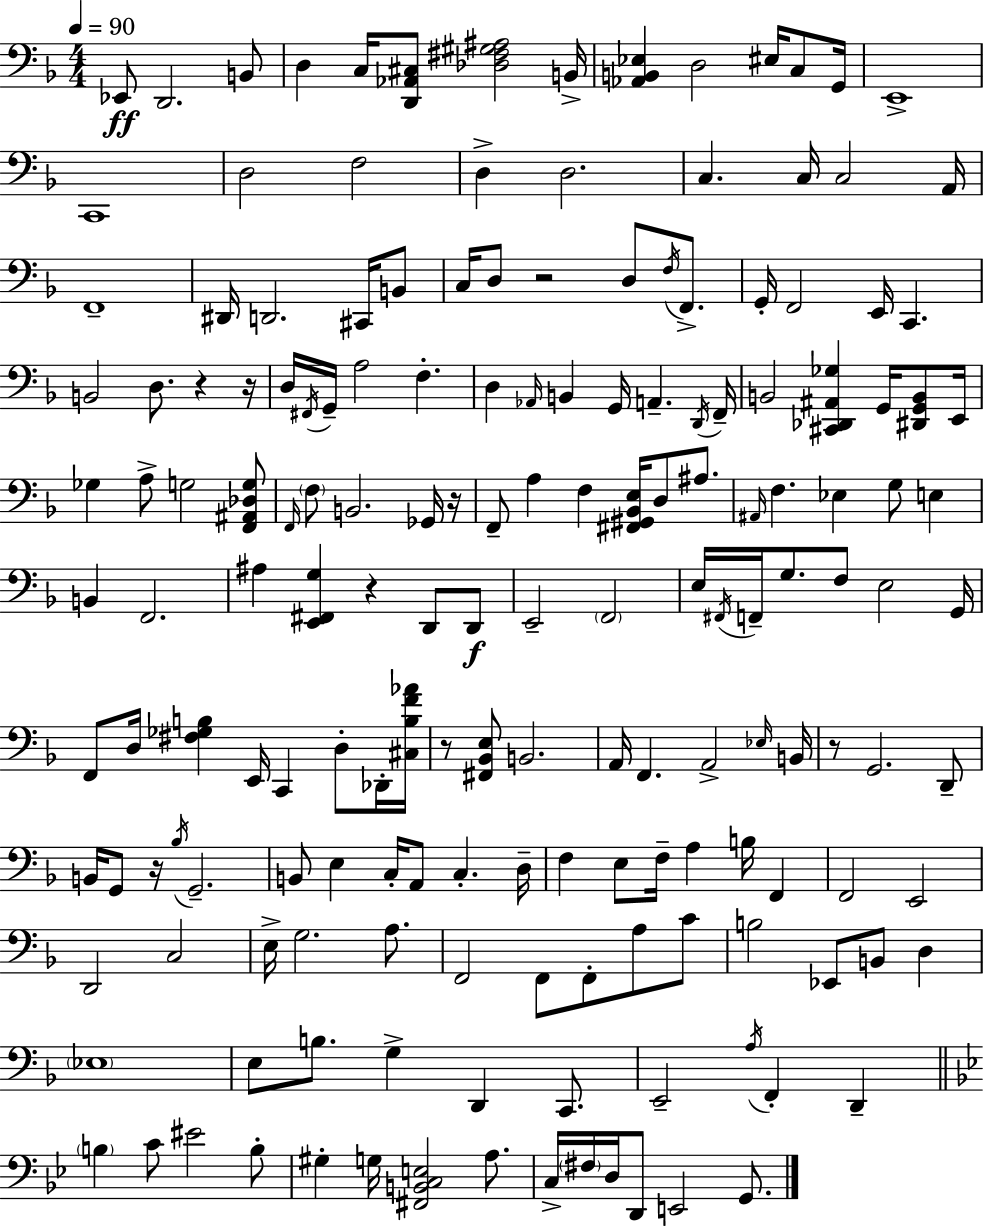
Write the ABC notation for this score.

X:1
T:
M:4/4
L:1/8
Q:1/4=90
K:Dm clef=bass
!ff!_E,, D,,6 =B,, | D,2 C,/2 [D,,_A,,^C,] [_D,^F,^G,^A,]4 !accent!=B,,/2 | [_A,,=B,,_E,]2 D,4 ^E,/2 C, G,,/2 | !accent!E,,8 |
C,,8 | D,4 F,4 | !accent!D,2 D,6 | C,3 C,/2 C,4 A,,/2 |
!tenuto!F,,8 | ^D,,/2 =D,,6 ^C,,/2 =B,, | C,/2 D, z4 D, {/F,/2} !accent!F,,3/2 | .G,,/2 F,,4 E,,/2 C,,3 |
=B,,4 D,3/2 z2 z/2 | D,/2 {/^F,,/2} !tenuto!G,,/2 A,4 .=F,3 | D,2 {_A,,/2} =B,,2 G,,/2 !tenuto!=A,,3 {/D,,/2} !tenuto!F,,/2 | =B,,4 [^C,,_D,,^A,,_G,]2 =G,,/2 [^D,,=G,,=B,,] E,,/2 |
_G,2 !accent!A, =G,4 [F,,^A,,_D,=G,] | {F,,/2} F, =B,,6 _G,,/2 z/2 | !tenuto!F,, A,2 F,2 [^F,,^G,,B,,E,]/2 D, ^A,3/2 | {^A,,/2} F,3 _E,2 G, =E,2 |
=B,,2 F,,6 | ^A,2 [E,,^F,,G,]2 z2 D,, !f!D,, | !tenuto!E,,4 F,,4 | E,/2 {/^F,,/2} !tenuto!=F,,/2 G,3/2 =F, E,4 G,,/2 |
F,, D,/2 [^F,_G,=B,]2 E,,/2 C,,2 .D, ._D,,/2 [^C,=B,=F_A]/2 | z [^F,,B,,E,] =B,,6 | A,,/2 F,,3 !accent!A,,4 {_E,/2} =B,,/2 | z G,,6 !tenuto!D,, |
=B,,/2 G,, z/2 {/_B,/2} !tenuto!G,,6 | =B,, E,2 .C,/2 A,, .C,3 !tenuto!D,/2 | F,2 E, !tenuto!F,/2 A,2 =B,/2 F,,2 | F,,4 E,,4 |
D,,4 C,4 | !accent!E,/2 G,6 A,3/2 | F,,4 F,, .F,, A, C | =B,4 _E,, =B,, D,2 |
_E,8 | E, =B,3/2 !accent!G,2 D,,2 C,,3/2 | !tenuto!E,,4 {/A,/2} .F,,2 !tenuto!D,,2 ||
K:Bb clef=bass
=B,2 C ^E4 .=B, | .^G,2 =G,/2 [^F,,=B,,C,=E,]4 A,3/2 | !accent!C,/2 ^F,/2 D,/2 D,, =E,,4 G,,3/2 |]